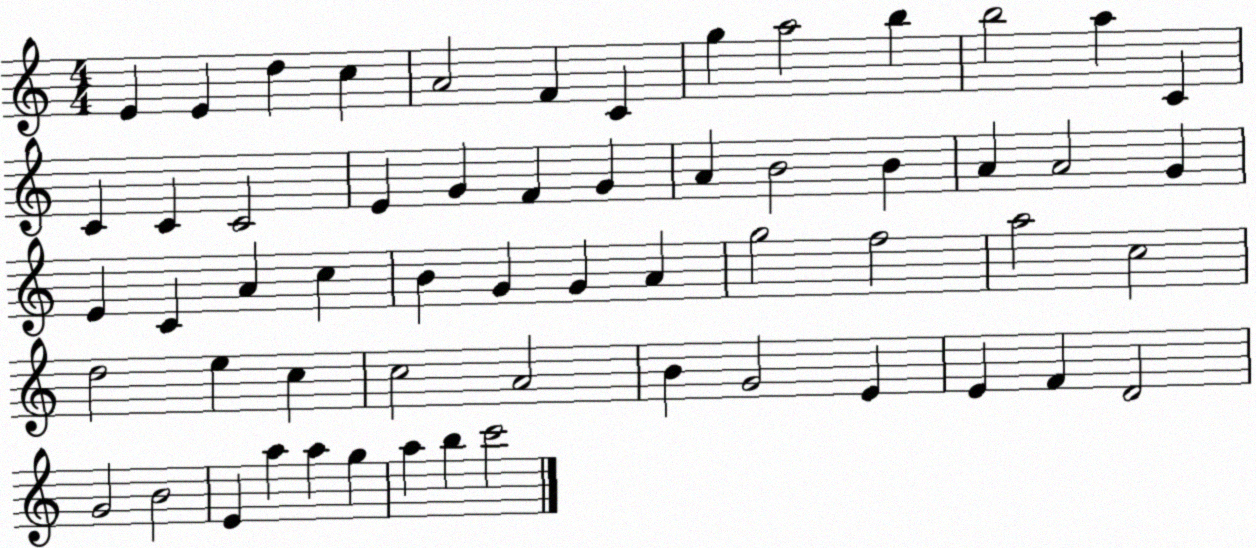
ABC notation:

X:1
T:
M:4/4
L:1/8
K:C
E2 E2 d2 c2 | A4 F2 C2 | g2 a4 b2 | b4 a2 C2 |
C2 C2 C4 | E2 G2 F2 G2 | A2 B4 B2 | A2 A4 G2 |
E2 C2 A2 c2 | B2 G2 G2 A2 | g4 f4 | a4 c4 |
d4 e2 c2 | c4 A4 | B2 G4 E2 | E2 F2 D4 |
G4 B4 | E2 a2 a2 g2 | a2 b2 c'4 |]